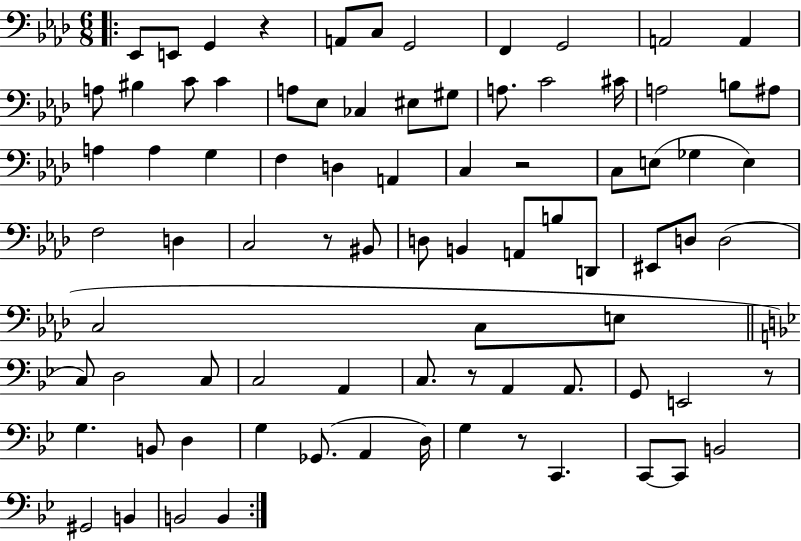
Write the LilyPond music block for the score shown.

{
  \clef bass
  \numericTimeSignature
  \time 6/8
  \key aes \major
  \repeat volta 2 { \bar ".|:" ees,8 e,8 g,4 r4 | a,8 c8 g,2 | f,4 g,2 | a,2 a,4 | \break a8 bis4 c'8 c'4 | a8 ees8 ces4 eis8 gis8 | a8. c'2 cis'16 | a2 b8 ais8 | \break a4 a4 g4 | f4 d4 a,4 | c4 r2 | c8 e8( ges4 e4) | \break f2 d4 | c2 r8 bis,8 | d8 b,4 a,8 b8 d,8 | eis,8 d8 d2( | \break c2 c8 e8 | \bar "||" \break \key g \minor c8) d2 c8 | c2 a,4 | c8. r8 a,4 a,8. | g,8 e,2 r8 | \break g4. b,8 d4 | g4 ges,8.( a,4 d16) | g4 r8 c,4. | c,8~ c,8 b,2 | \break gis,2 b,4 | b,2 b,4 | }
}